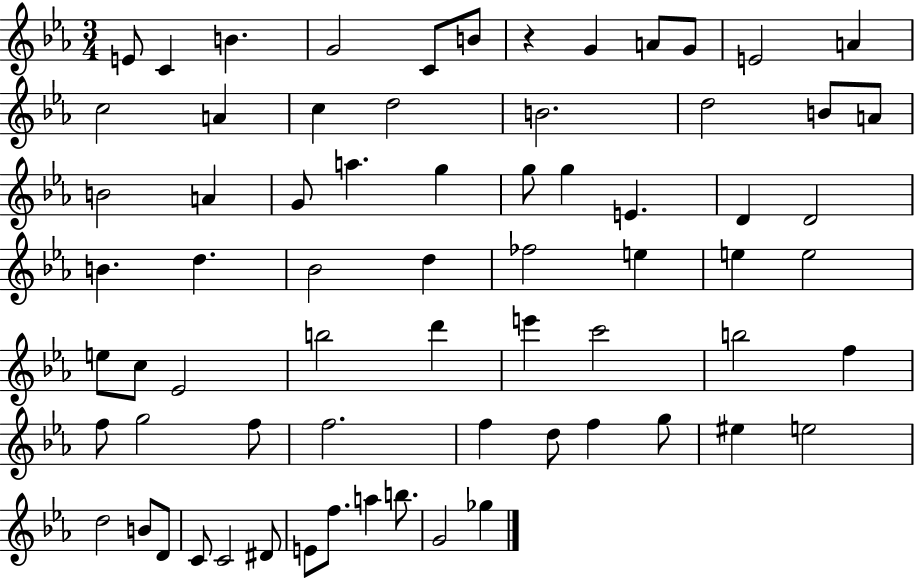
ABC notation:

X:1
T:
M:3/4
L:1/8
K:Eb
=E C2 =B3 | G4 C =B | z2 G2 =A G | =E4 =A2 |
c4 =A2 | c2 d4 | =B6 | d4 =B =A |
=B4 =A2 | G =a3 g2 | g g2 =E3 | D2 D4 |
=B3 d3 | B4 d2 | _f4 =e2 | =e2 =e4 |
=e c _E4 | =b4 d'2 | =e'2 c'4 | =b4 f2 |
f g4 f | f6 | f2 d f2 g | ^e2 =e4 |
d4 =B D | C C4 ^D | =E f3/2 =a2 =b3/2 | G4 _g2 |]